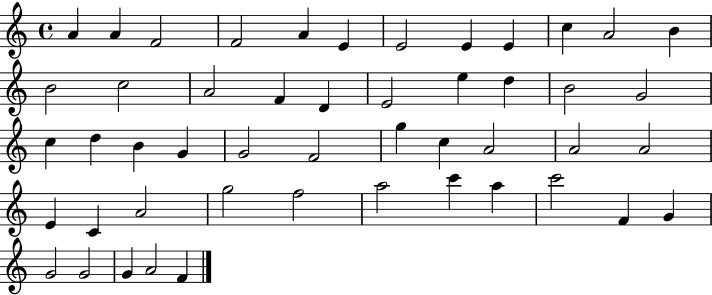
{
  \clef treble
  \time 4/4
  \defaultTimeSignature
  \key c \major
  a'4 a'4 f'2 | f'2 a'4 e'4 | e'2 e'4 e'4 | c''4 a'2 b'4 | \break b'2 c''2 | a'2 f'4 d'4 | e'2 e''4 d''4 | b'2 g'2 | \break c''4 d''4 b'4 g'4 | g'2 f'2 | g''4 c''4 a'2 | a'2 a'2 | \break e'4 c'4 a'2 | g''2 f''2 | a''2 c'''4 a''4 | c'''2 f'4 g'4 | \break g'2 g'2 | g'4 a'2 f'4 | \bar "|."
}